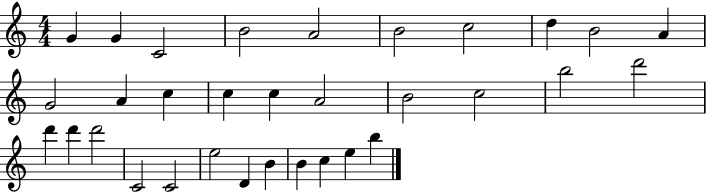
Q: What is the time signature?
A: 4/4